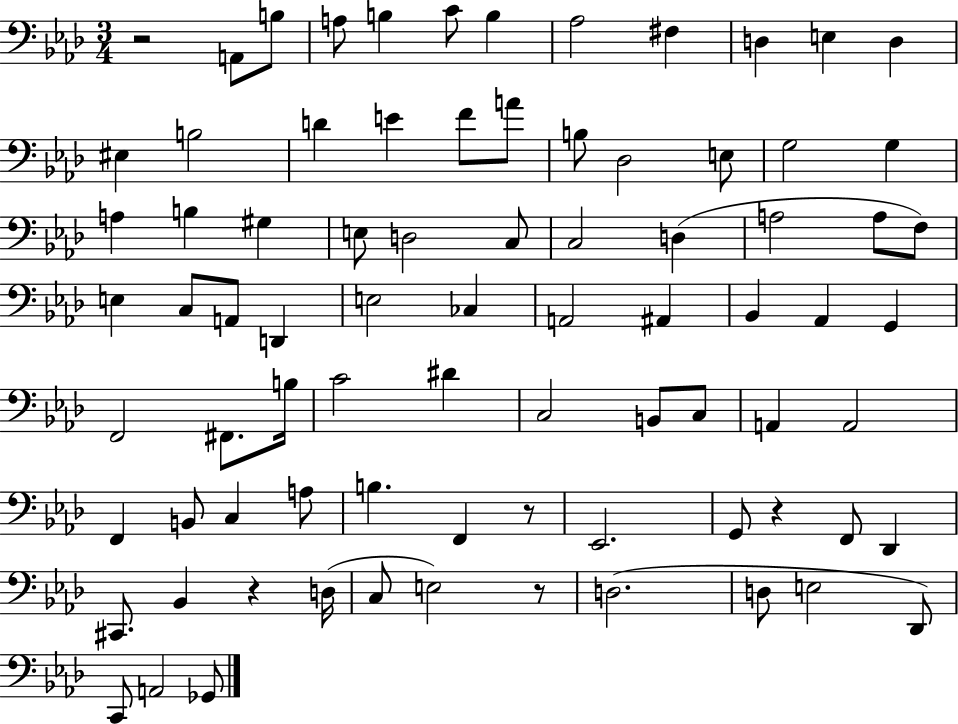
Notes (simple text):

R/h A2/e B3/e A3/e B3/q C4/e B3/q Ab3/h F#3/q D3/q E3/q D3/q E#3/q B3/h D4/q E4/q F4/e A4/e B3/e Db3/h E3/e G3/h G3/q A3/q B3/q G#3/q E3/e D3/h C3/e C3/h D3/q A3/h A3/e F3/e E3/q C3/e A2/e D2/q E3/h Cb3/q A2/h A#2/q Bb2/q Ab2/q G2/q F2/h F#2/e. B3/s C4/h D#4/q C3/h B2/e C3/e A2/q A2/h F2/q B2/e C3/q A3/e B3/q. F2/q R/e Eb2/h. G2/e R/q F2/e Db2/q C#2/e. Bb2/q R/q D3/s C3/e E3/h R/e D3/h. D3/e E3/h Db2/e C2/e A2/h Gb2/e